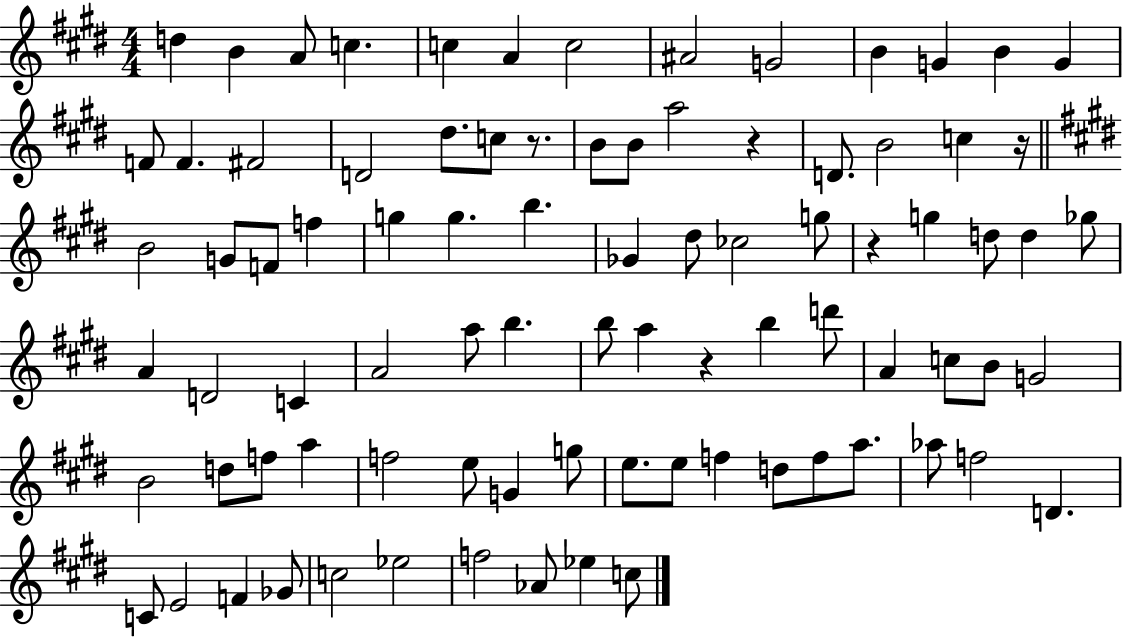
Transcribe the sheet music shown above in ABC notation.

X:1
T:
M:4/4
L:1/8
K:E
=d2 B2 A =c3 | =c2 A2 =c4 | ^A4 =G4 | B2 =G2 B2 =G2 |
=F =F3 ^F4 | =D4 ^d3/2 =c z3/2 | B B a4 z2 | =D3/2 B4 =c2 z/2 ||
K:E
B4 =G =F =f2 | =g2 =g3 b3 | _G2 d _c4 =g | z2 =g2 =d =d2 _g |
A2 =D4 =C2 | A4 a b3 | b a2 z2 b2 =d' | A2 =c B =G4 |
B4 =d =f a2 | =f4 e =G2 =g | e3/2 e =f2 =d =f a3/2 | _a =f4 =D3 |
=C E4 =F2 _G | =c4 _e4 | =f4 _A _e2 =c |]